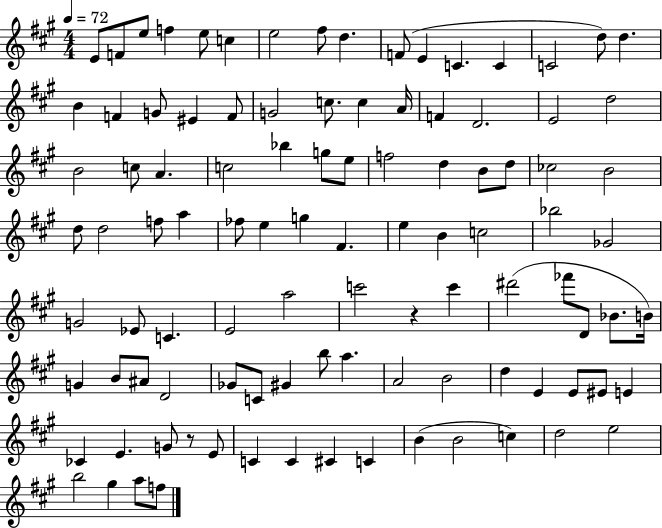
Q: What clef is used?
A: treble